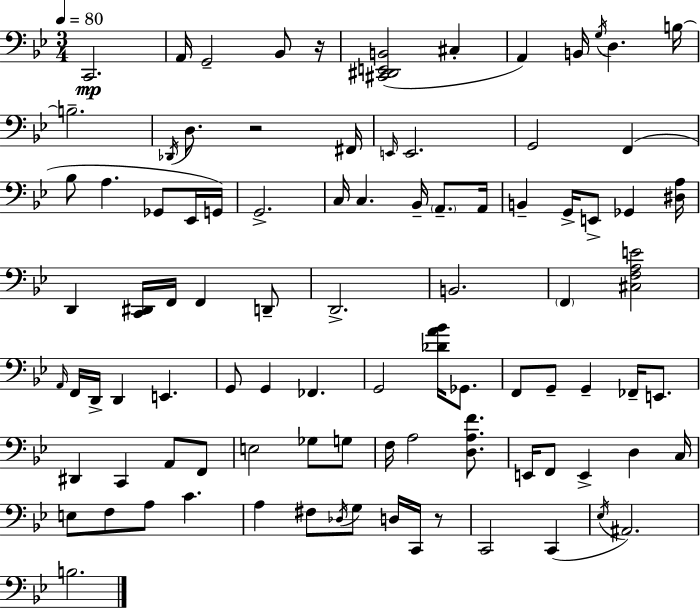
C2/h. A2/s G2/h Bb2/e R/s [C#2,D#2,E2,B2]/h C#3/q A2/q B2/s {G3/s} D3/q. B3/s B3/h. {Db2/s} D3/e. R/h F#2/s {E2/s} E2/h. G2/h F2/q Bb3/e A3/q. Gb2/e Eb2/s G2/s G2/h. C3/s C3/q. Bb2/s A2/e. A2/s B2/q G2/s E2/e Gb2/q [D#3,A3]/s D2/q [C2,D#2]/s F2/s F2/q D2/e D2/h. B2/h. F2/q [C#3,F3,A3,E4]/h {A2/s} F2/s D2/s D2/q E2/q. G2/e G2/q Fb2/q. G2/h [Db4,A4,Bb4]/s Gb2/e. F2/e G2/e G2/q Fb2/s E2/e. D#2/q C2/q A2/e F2/e E3/h Gb3/e G3/e F3/s A3/h [D3,A3,F4]/e. E2/s F2/e E2/q D3/q C3/s E3/e F3/e A3/e C4/q. A3/q F#3/e {Db3/s} G3/e D3/s C2/s R/e C2/h C2/q {Eb3/s} A#2/h. B3/h.